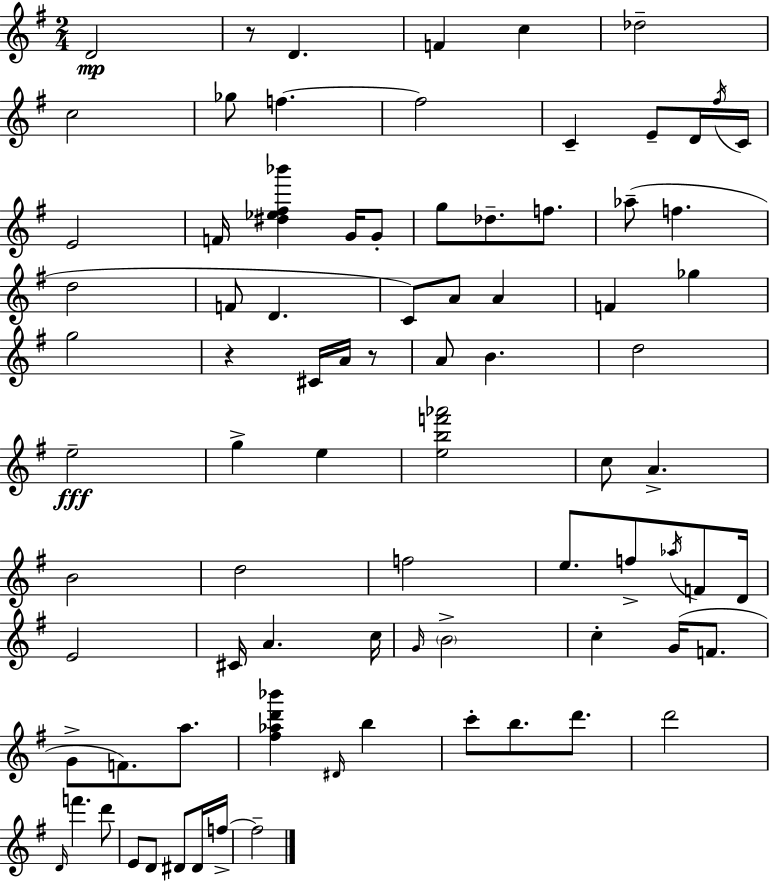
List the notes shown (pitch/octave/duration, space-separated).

D4/h R/e D4/q. F4/q C5/q Db5/h C5/h Gb5/e F5/q. F5/h C4/q E4/e D4/s {F#5/s} C4/s E4/h F4/s [D#5,Eb5,F#5,Bb6]/q G4/s G4/e G5/e Db5/e. F5/e. Ab5/e F5/q. D5/h F4/e D4/q. C4/e A4/e A4/q F4/q Gb5/q G5/h R/q C#4/s A4/s R/e A4/e B4/q. D5/h E5/h G5/q E5/q [E5,B5,F6,Ab6]/h C5/e A4/q. B4/h D5/h F5/h E5/e. F5/e {Ab5/s} F4/e D4/s E4/h C#4/s A4/q. C5/s {G4/s} B4/h C5/q G4/s F4/e. G4/e F4/e. A5/e. [F#5,Ab5,D6,Bb6]/q {D#4/s} B5/q C6/e B5/e. D6/e. D6/h {D4/s} F6/q. D6/e E4/e D4/e D#4/e D#4/s F5/s F5/h